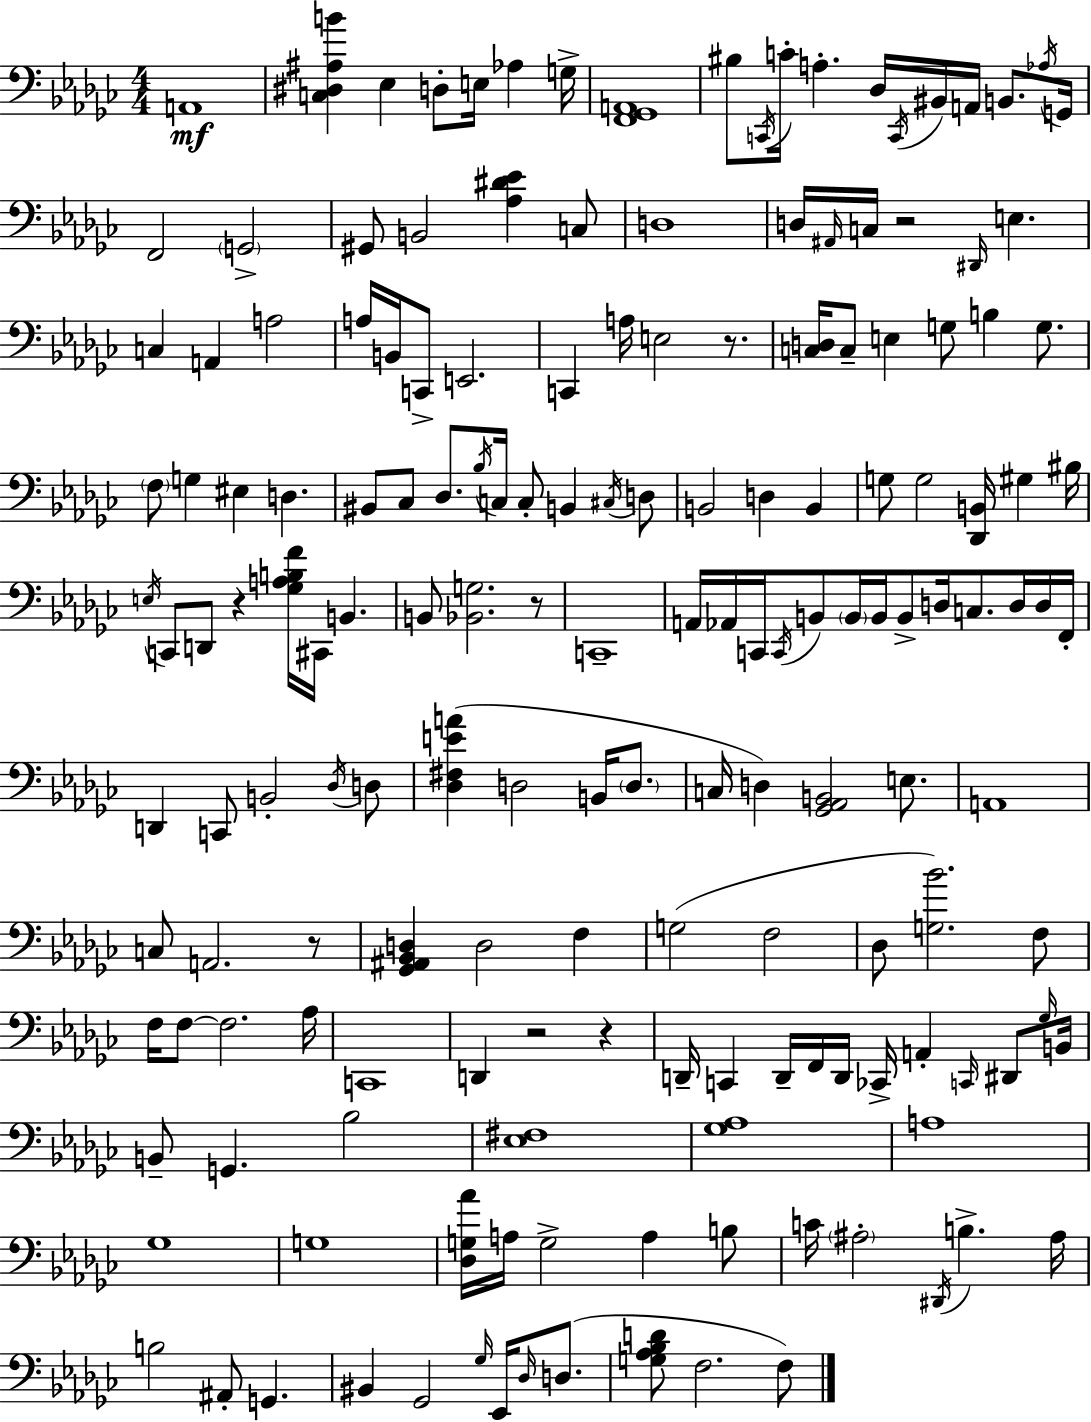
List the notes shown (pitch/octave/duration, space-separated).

A2/w [C3,D#3,A#3,B4]/q Eb3/q D3/e E3/s Ab3/q G3/s [F2,Gb2,A2]/w B#3/e {C2/s} C4/s A3/q. Db3/s {C2/s} B#2/s A2/s B2/e. {Ab3/s} G2/s F2/h G2/h G#2/e B2/h [Ab3,D#4,Eb4]/q C3/e D3/w D3/s {A#2/s} C3/s R/h {D#2/s} E3/q. C3/q A2/q A3/h A3/s B2/s C2/e E2/h. C2/q A3/s E3/h R/e. [C3,D3]/s C3/e E3/q G3/e B3/q G3/e. F3/e G3/q E#3/q D3/q. B#2/e Cb3/e Db3/e. {Bb3/s} C3/s C3/e B2/q {C#3/s} D3/e B2/h D3/q B2/q G3/e G3/h [Db2,B2]/s G#3/q B#3/s {E3/s} C2/e D2/e R/q [Gb3,A3,B3,F4]/s C#2/s B2/q. B2/e [Bb2,G3]/h. R/e C2/w A2/s Ab2/s C2/s {C2/s} B2/e B2/s B2/s B2/e D3/s C3/e. D3/s D3/s F2/s D2/q C2/e B2/h {Db3/s} D3/e [Db3,F#3,E4,A4]/q D3/h B2/s D3/e. C3/s D3/q [Gb2,Ab2,B2]/h E3/e. A2/w C3/e A2/h. R/e [Gb2,A#2,Bb2,D3]/q D3/h F3/q G3/h F3/h Db3/e [G3,Bb4]/h. F3/e F3/s F3/e F3/h. Ab3/s C2/w D2/q R/h R/q D2/s C2/q D2/s F2/s D2/s Cb2/s A2/q {C2/s} D#2/e {Gb3/s} B2/s B2/e G2/q. Bb3/h [Eb3,F#3]/w [Gb3,Ab3]/w A3/w Gb3/w G3/w [Db3,G3,Ab4]/s A3/s G3/h A3/q B3/e C4/s A#3/h {D#2/s} B3/q. A#3/s B3/h A#2/e G2/q. B#2/q Gb2/h {Gb3/s} Eb2/s {Db3/s} D3/e. [G3,Ab3,Bb3,D4]/e F3/h. F3/e